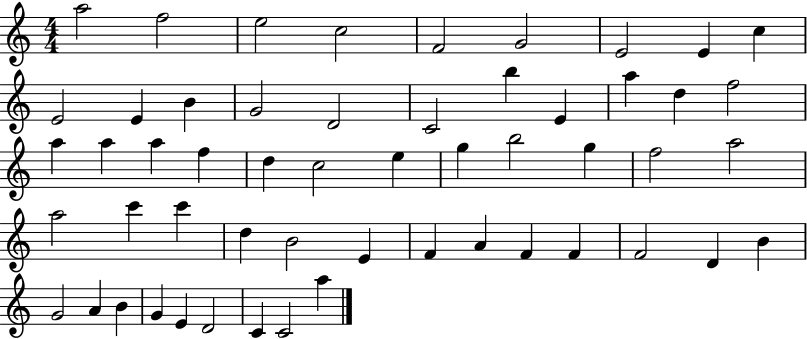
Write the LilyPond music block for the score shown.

{
  \clef treble
  \numericTimeSignature
  \time 4/4
  \key c \major
  a''2 f''2 | e''2 c''2 | f'2 g'2 | e'2 e'4 c''4 | \break e'2 e'4 b'4 | g'2 d'2 | c'2 b''4 e'4 | a''4 d''4 f''2 | \break a''4 a''4 a''4 f''4 | d''4 c''2 e''4 | g''4 b''2 g''4 | f''2 a''2 | \break a''2 c'''4 c'''4 | d''4 b'2 e'4 | f'4 a'4 f'4 f'4 | f'2 d'4 b'4 | \break g'2 a'4 b'4 | g'4 e'4 d'2 | c'4 c'2 a''4 | \bar "|."
}